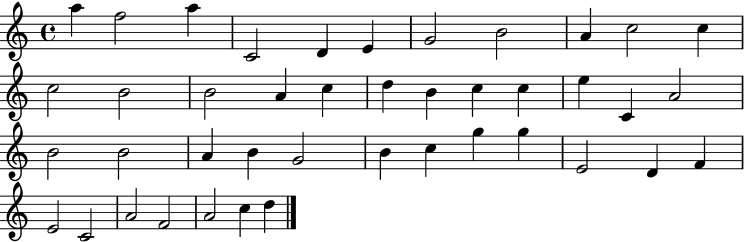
X:1
T:
M:C
L:1/8
K:C
a2 f4 a2 | C4 D2 E2 | G4 B4 | A2 c4 c2 |
c4 B4 | B4 A2 c2 | d2 B2 c2 c2 | e2 C2 A4 |
B4 B4 | A2 B2 G4 | B2 c2 g2 g2 | E4 D2 F2 |
E4 C4 | A4 F4 | A4 c2 d2 |]